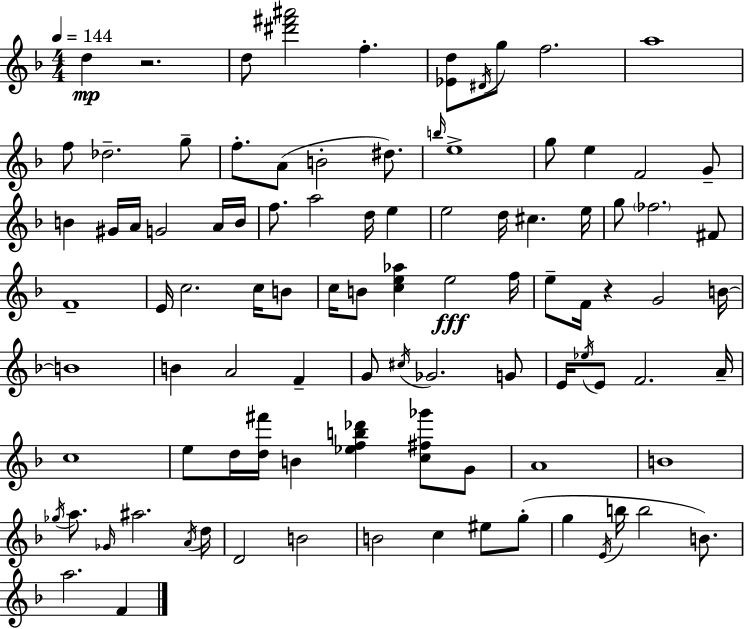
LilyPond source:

{
  \clef treble
  \numericTimeSignature
  \time 4/4
  \key d \minor
  \tempo 4 = 144
  d''4\mp r2. | d''8 <dis''' fis''' ais'''>2 f''4.-. | <ees' d''>8 \acciaccatura { dis'16 } g''8 f''2. | a''1 | \break f''8 des''2.-- g''8-- | f''8.-. a'8( b'2-. dis''8.) | \grace { b''16 } e''1-> | g''8 e''4 f'2 g'8-- | \break b'4 gis'16 a'16 g'2 a'16 b'16 | f''8. a''2 d''16 e''4 | e''2 d''16 cis''4. e''16 | g''8 \parenthesize fes''2. fis'8 | \break f'1-- | e'16 c''2. c''16 b'8 | c''16 b'8 <c'' e'' aes''>4 e''2\fff f''16 | e''8-- f'16 r4 g'2 b'16~ | \break b'1 | b'4 a'2 f'4-- | g'8 \acciaccatura { cis''16 } ges'2. g'8 | e'16 \acciaccatura { ees''16 } e'8 f'2. a'16-- | \break c''1 | e''8 d''16 <d'' fis'''>16 b'4 <ees'' f'' b'' des'''>4 <c'' fis'' ges'''>8 g'8 | a'1 | b'1 | \break \acciaccatura { ges''16 } a''8. \grace { ges'16 } ais''2. \acciaccatura { a'16 } d''16 | d'2 b'2 | b'2 c''4 eis''8 g''8-.( | g''4 \acciaccatura { e'16 } b''16 b''2 b'8.) | \break a''2. f'4 | \bar "|."
}